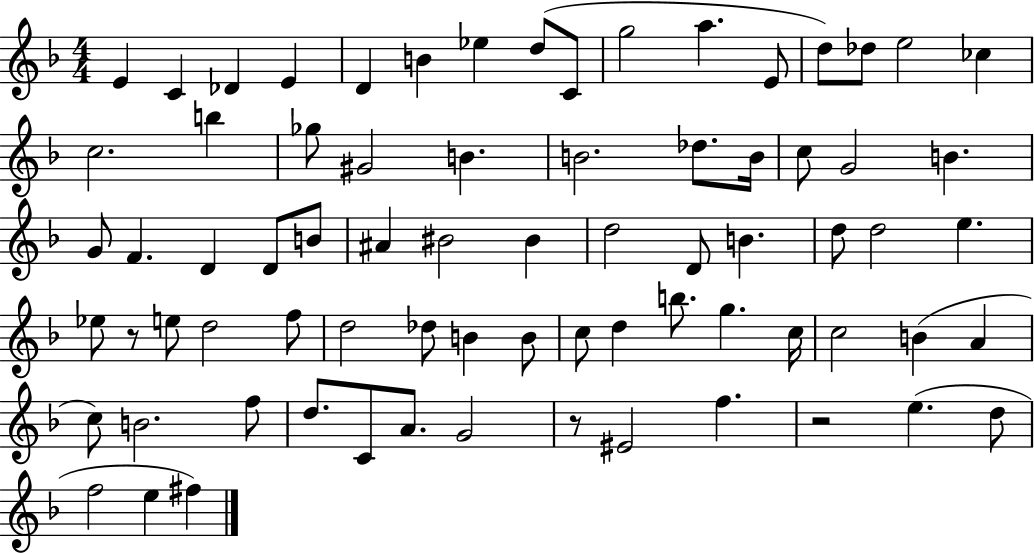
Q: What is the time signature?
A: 4/4